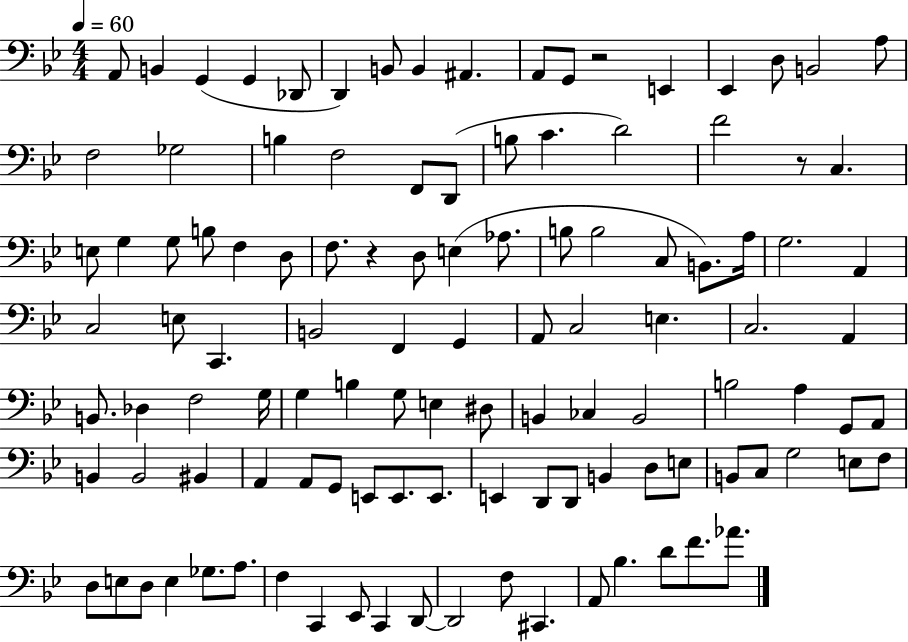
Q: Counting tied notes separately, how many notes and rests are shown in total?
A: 113